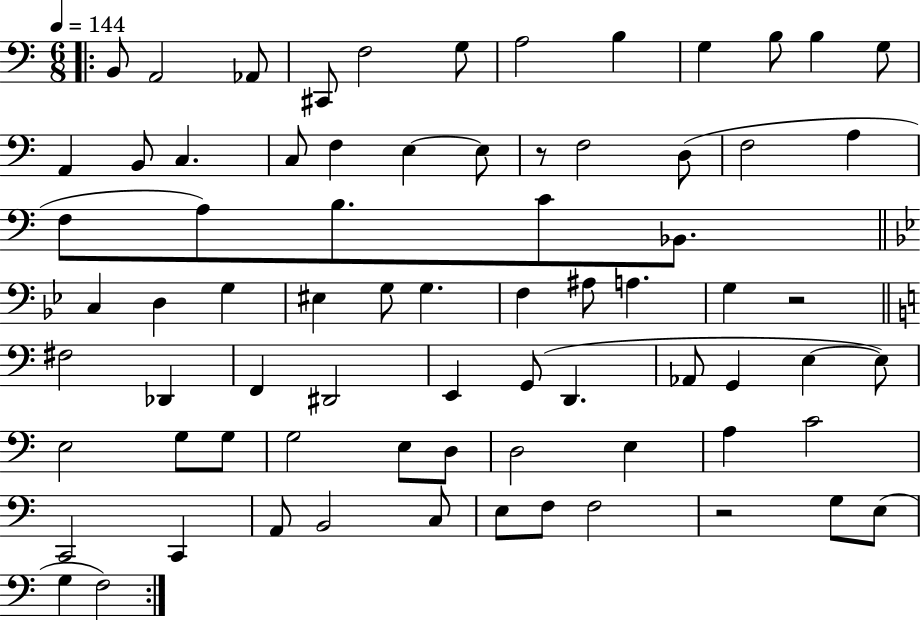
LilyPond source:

{
  \clef bass
  \numericTimeSignature
  \time 6/8
  \key c \major
  \tempo 4 = 144
  \repeat volta 2 { \bar ".|:" b,8 a,2 aes,8 | cis,8 f2 g8 | a2 b4 | g4 b8 b4 g8 | \break a,4 b,8 c4. | c8 f4 e4~ e8 | r8 f2 d8( | f2 a4 | \break f8 a8) b8. c'8 bes,8. | \bar "||" \break \key bes \major c4 d4 g4 | eis4 g8 g4. | f4 ais8 a4. | g4 r2 | \break \bar "||" \break \key c \major fis2 des,4 | f,4 dis,2 | e,4 g,8( d,4. | aes,8 g,4 e4~ e8) | \break e2 g8 g8 | g2 e8 d8 | d2 e4 | a4 c'2 | \break c,2 c,4 | a,8 b,2 c8 | e8 f8 f2 | r2 g8 e8( | \break g4 f2) | }
}